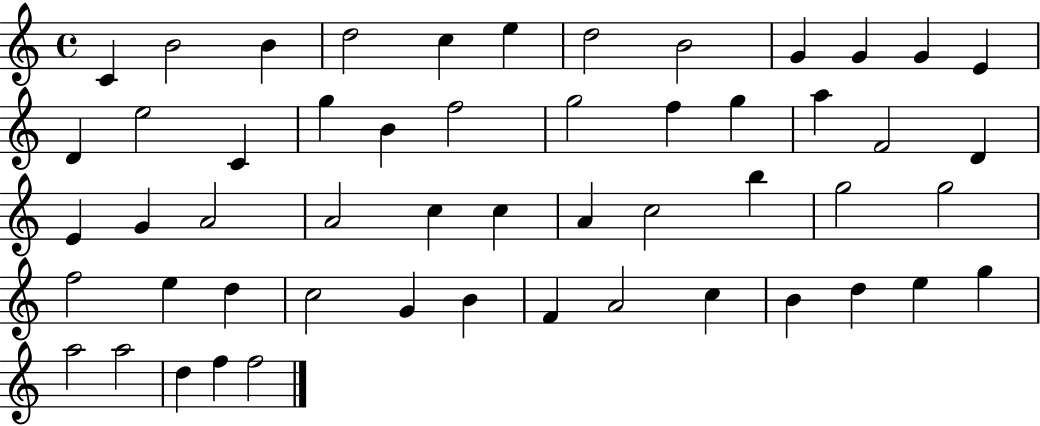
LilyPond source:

{
  \clef treble
  \time 4/4
  \defaultTimeSignature
  \key c \major
  c'4 b'2 b'4 | d''2 c''4 e''4 | d''2 b'2 | g'4 g'4 g'4 e'4 | \break d'4 e''2 c'4 | g''4 b'4 f''2 | g''2 f''4 g''4 | a''4 f'2 d'4 | \break e'4 g'4 a'2 | a'2 c''4 c''4 | a'4 c''2 b''4 | g''2 g''2 | \break f''2 e''4 d''4 | c''2 g'4 b'4 | f'4 a'2 c''4 | b'4 d''4 e''4 g''4 | \break a''2 a''2 | d''4 f''4 f''2 | \bar "|."
}